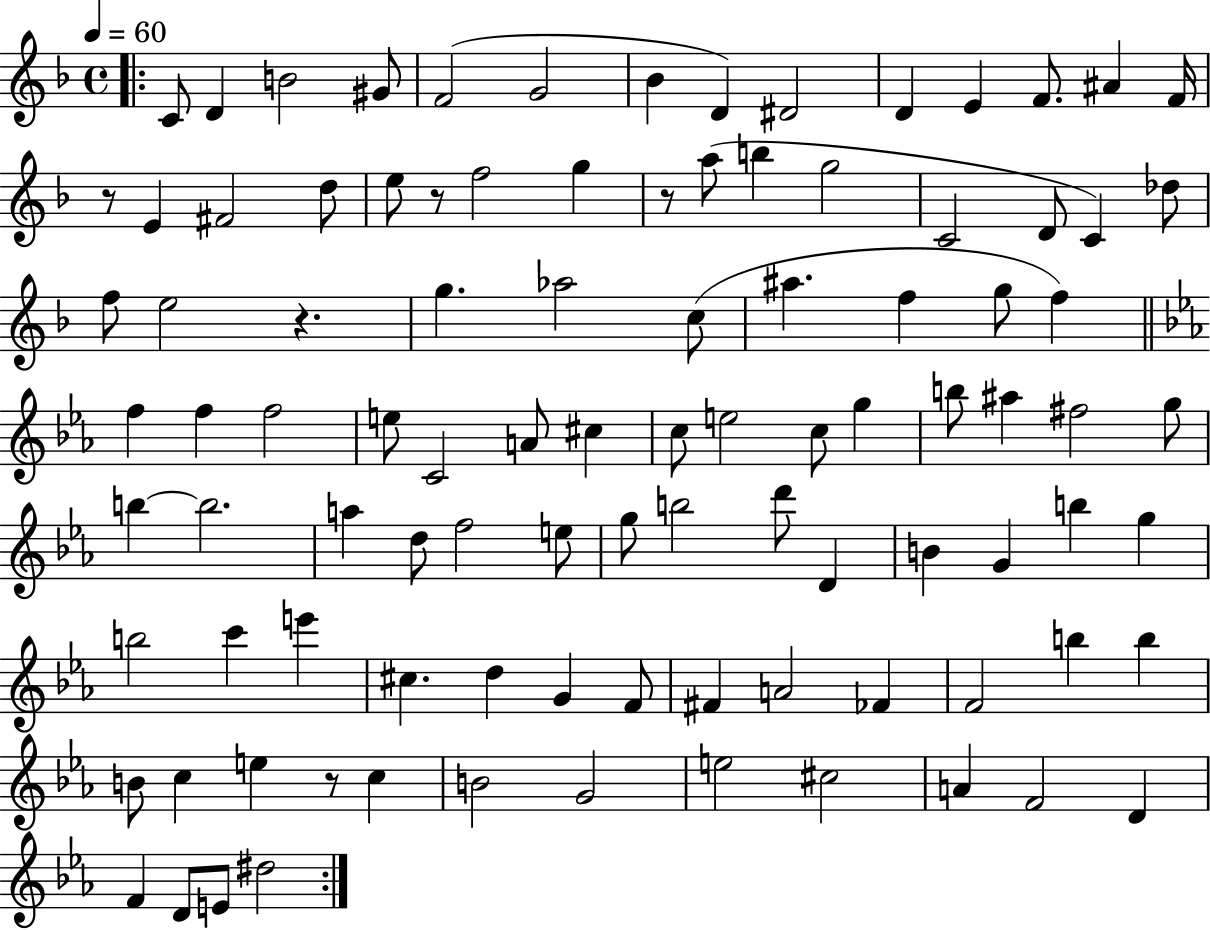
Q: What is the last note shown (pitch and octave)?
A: D#5